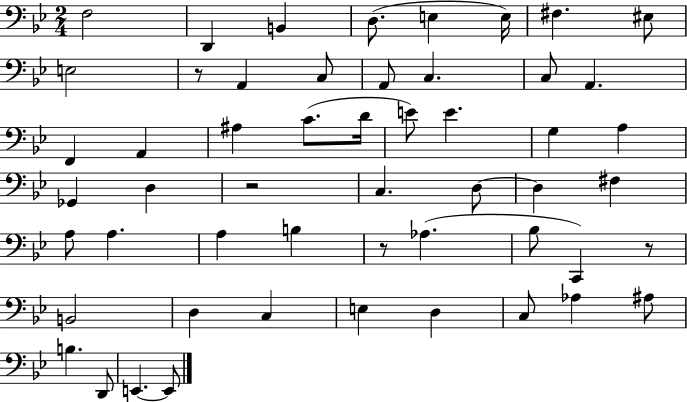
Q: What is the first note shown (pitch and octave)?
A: F3